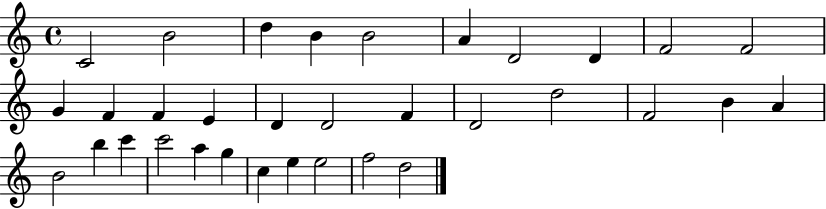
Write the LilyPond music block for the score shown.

{
  \clef treble
  \time 4/4
  \defaultTimeSignature
  \key c \major
  c'2 b'2 | d''4 b'4 b'2 | a'4 d'2 d'4 | f'2 f'2 | \break g'4 f'4 f'4 e'4 | d'4 d'2 f'4 | d'2 d''2 | f'2 b'4 a'4 | \break b'2 b''4 c'''4 | c'''2 a''4 g''4 | c''4 e''4 e''2 | f''2 d''2 | \break \bar "|."
}